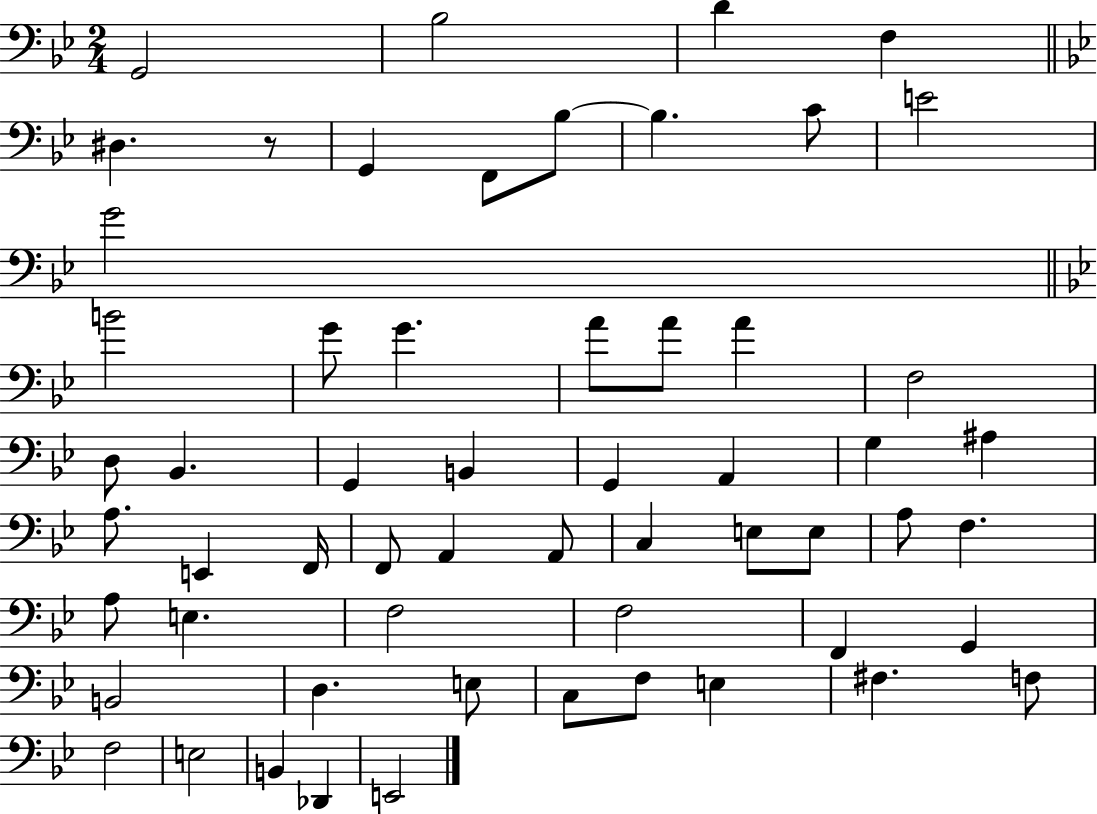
{
  \clef bass
  \numericTimeSignature
  \time 2/4
  \key bes \major
  g,2 | bes2 | d'4 f4 | \bar "||" \break \key g \minor dis4. r8 | g,4 f,8 bes8~ | bes4. c'8 | e'2 | \break g'2 | \bar "||" \break \key bes \major b'2 | g'8 g'4. | a'8 a'8 a'4 | f2 | \break d8 bes,4. | g,4 b,4 | g,4 a,4 | g4 ais4 | \break a8. e,4 f,16 | f,8 a,4 a,8 | c4 e8 e8 | a8 f4. | \break a8 e4. | f2 | f2 | f,4 g,4 | \break b,2 | d4. e8 | c8 f8 e4 | fis4. f8 | \break f2 | e2 | b,4 des,4 | e,2 | \break \bar "|."
}